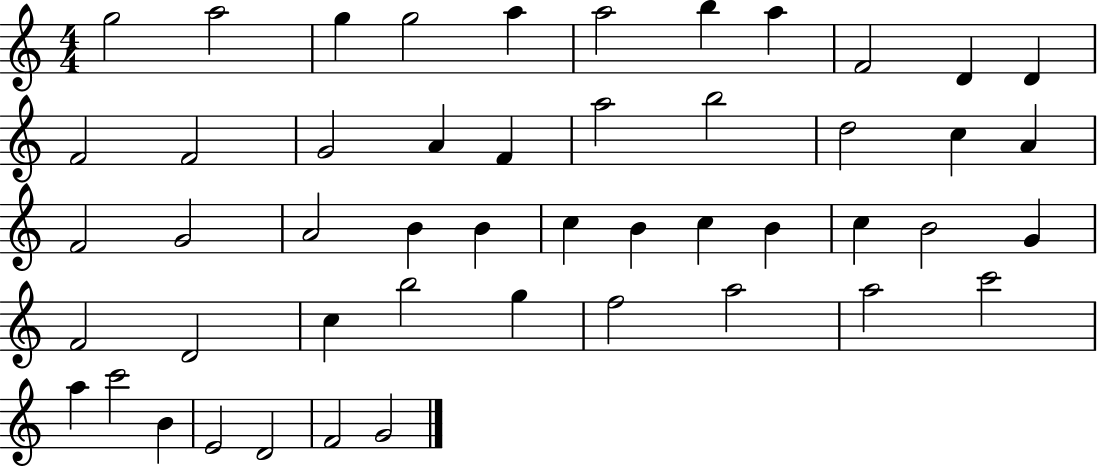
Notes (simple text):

G5/h A5/h G5/q G5/h A5/q A5/h B5/q A5/q F4/h D4/q D4/q F4/h F4/h G4/h A4/q F4/q A5/h B5/h D5/h C5/q A4/q F4/h G4/h A4/h B4/q B4/q C5/q B4/q C5/q B4/q C5/q B4/h G4/q F4/h D4/h C5/q B5/h G5/q F5/h A5/h A5/h C6/h A5/q C6/h B4/q E4/h D4/h F4/h G4/h